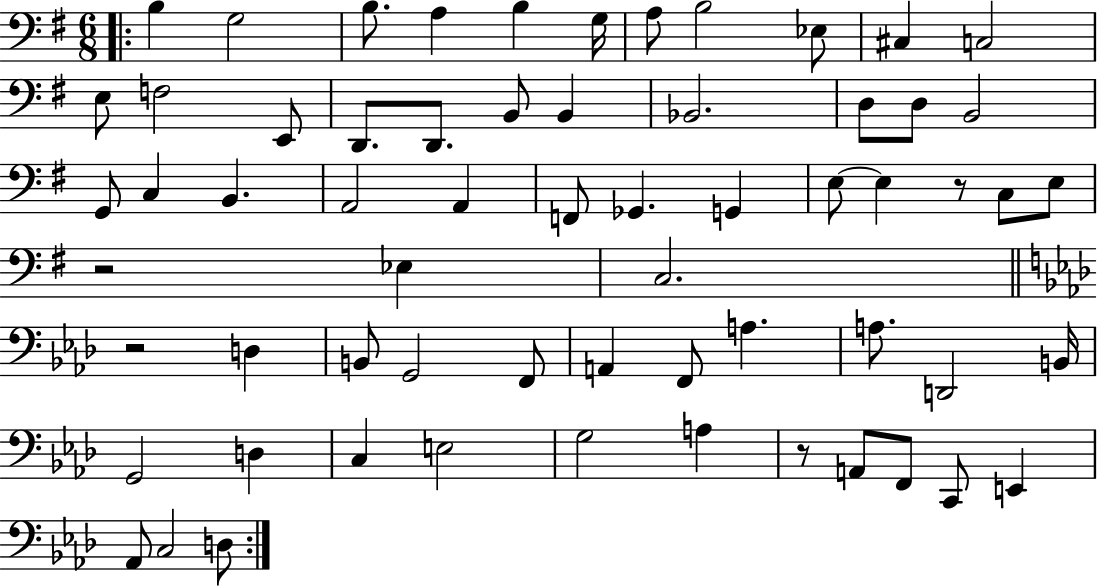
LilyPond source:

{
  \clef bass
  \numericTimeSignature
  \time 6/8
  \key g \major
  \repeat volta 2 { \bar ".|:" b4 g2 | b8. a4 b4 g16 | a8 b2 ees8 | cis4 c2 | \break e8 f2 e,8 | d,8. d,8. b,8 b,4 | bes,2. | d8 d8 b,2 | \break g,8 c4 b,4. | a,2 a,4 | f,8 ges,4. g,4 | e8~ e4 r8 c8 e8 | \break r2 ees4 | c2. | \bar "||" \break \key f \minor r2 d4 | b,8 g,2 f,8 | a,4 f,8 a4. | a8. d,2 b,16 | \break g,2 d4 | c4 e2 | g2 a4 | r8 a,8 f,8 c,8 e,4 | \break aes,8 c2 d8 | }
}